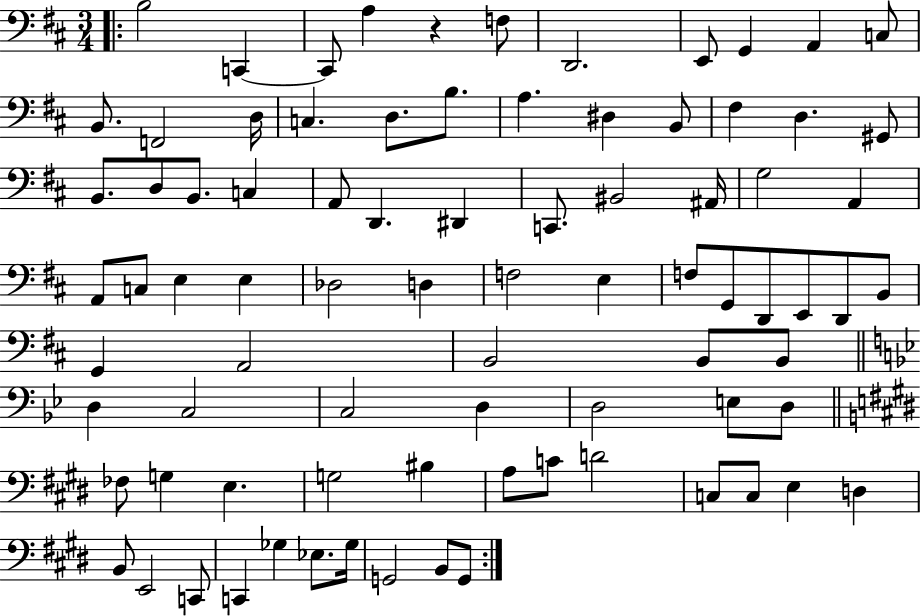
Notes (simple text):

B3/h C2/q C2/e A3/q R/q F3/e D2/h. E2/e G2/q A2/q C3/e B2/e. F2/h D3/s C3/q. D3/e. B3/e. A3/q. D#3/q B2/e F#3/q D3/q. G#2/e B2/e. D3/e B2/e. C3/q A2/e D2/q. D#2/q C2/e. B#2/h A#2/s G3/h A2/q A2/e C3/e E3/q E3/q Db3/h D3/q F3/h E3/q F3/e G2/e D2/e E2/e D2/e B2/e G2/q A2/h B2/h B2/e B2/e D3/q C3/h C3/h D3/q D3/h E3/e D3/e Fb3/e G3/q E3/q. G3/h B#3/q A3/e C4/e D4/h C3/e C3/e E3/q D3/q B2/e E2/h C2/e C2/q Gb3/q Eb3/e. Gb3/s G2/h B2/e G2/e